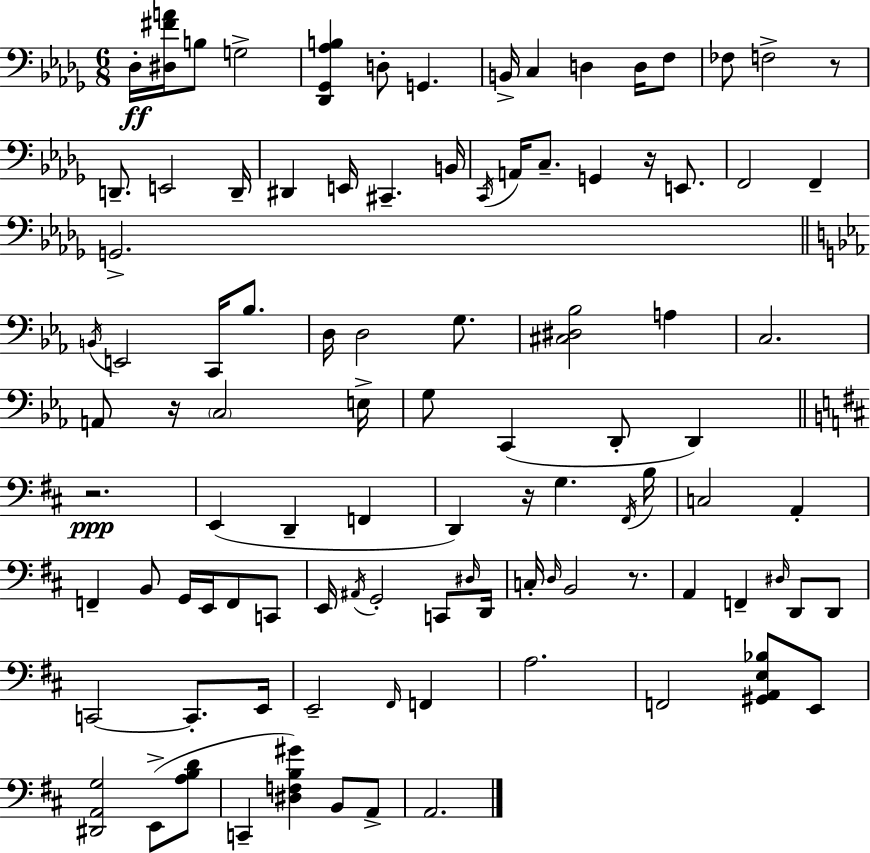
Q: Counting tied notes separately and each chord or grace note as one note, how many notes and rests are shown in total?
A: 99